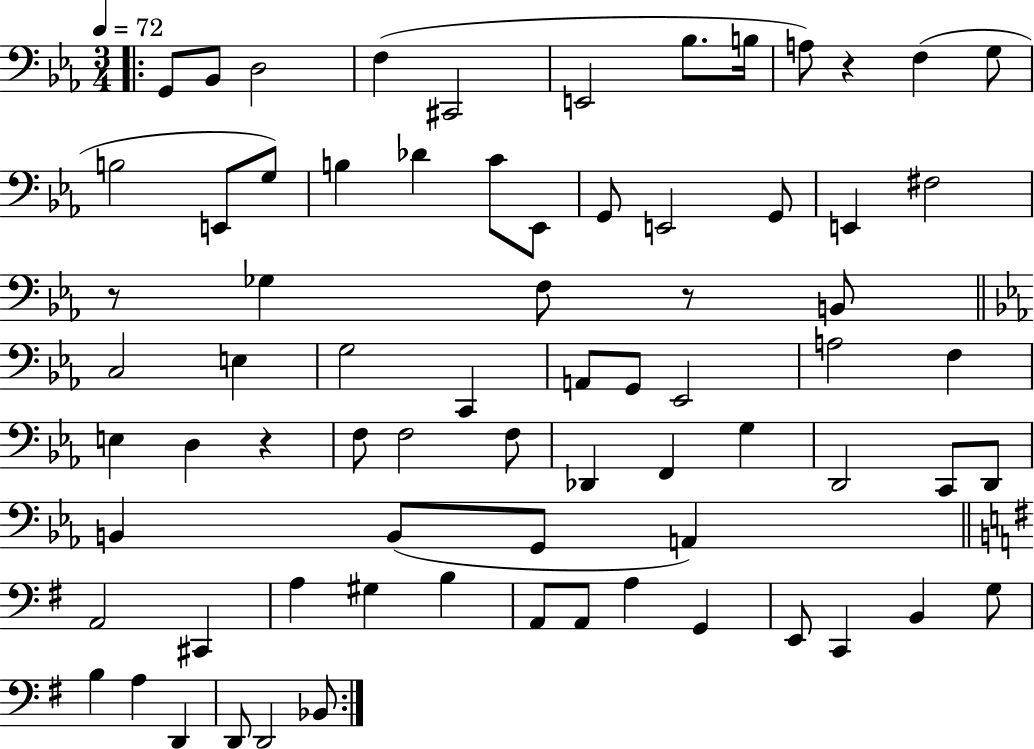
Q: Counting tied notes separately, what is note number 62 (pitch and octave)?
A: B2